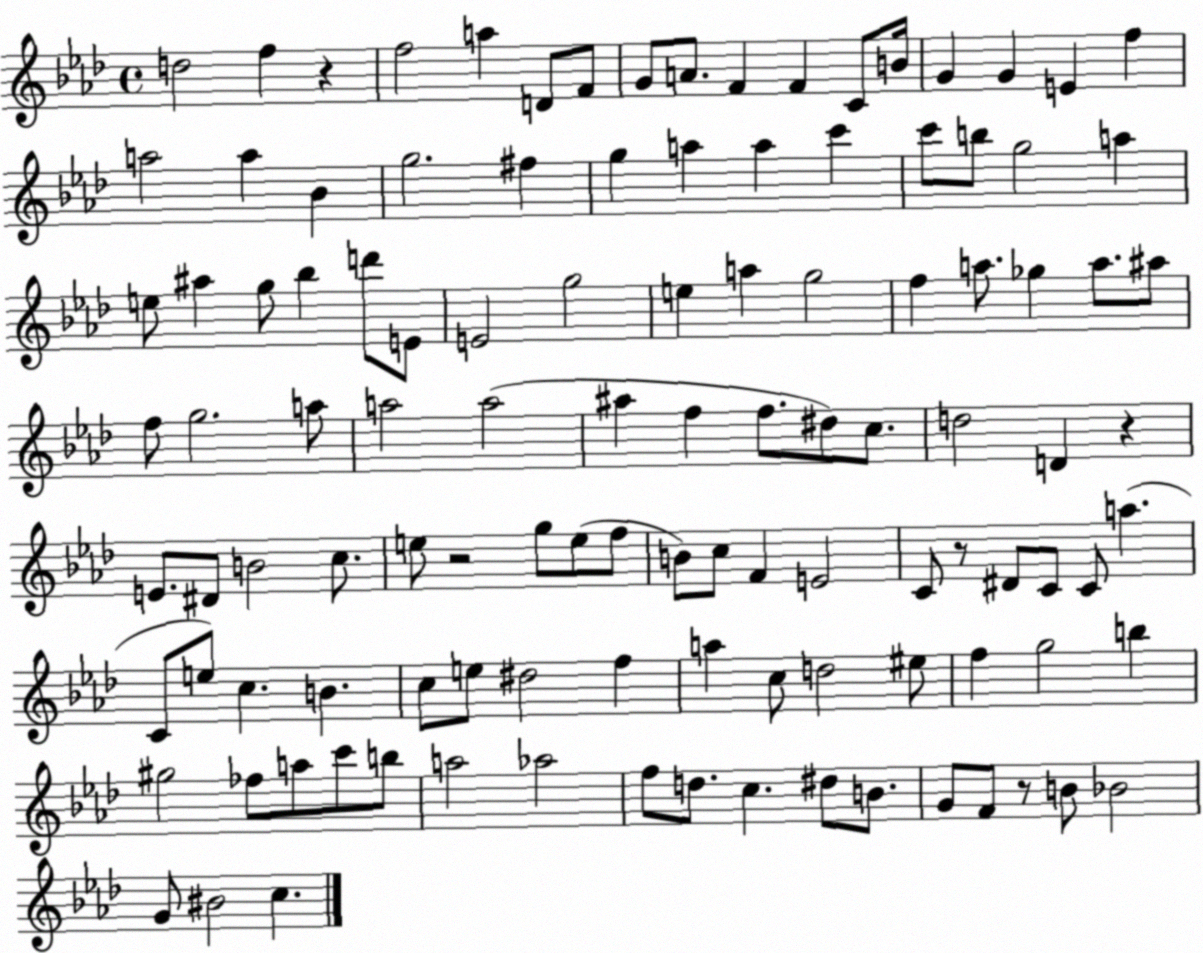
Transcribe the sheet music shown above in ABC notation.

X:1
T:
M:C
L:1/8
K:Ab
=d4 f2 z2 | f4 =a2 =D F | G =A3/2 F2 F2 C =B/2 | G2 G2 =E2 f2 |
=a4 =a2 B2 | g6 ^f2 | g2 =a2 =a2 c'2 | c' =b g4 =a2 |
=e ^a2 g b2 =d' =E | =E4 g4 | =e2 =a2 g4 | f2 =a3/2 _g2 =a3/2 ^a |
f g6 =a | =a4 (=a4 | ^a2 f2 f3/2 ^d) c3/2 | =d4 =D2 z2 |
=E3/2 ^D =B4 c3/2 | =e z4 g (=e f | =B) c F2 =E4 | C z ^D C C (=a3 |
C =e) c3 =B3 | c =e ^d4 f2 | =a2 c =d4 ^e | f2 g4 =b2 |
^g4 _f =a c' =b | =a4 _a4 | f =d3/2 c3 ^d =B3/2 | G F z =B _B4 |
G ^B4 c3 |]